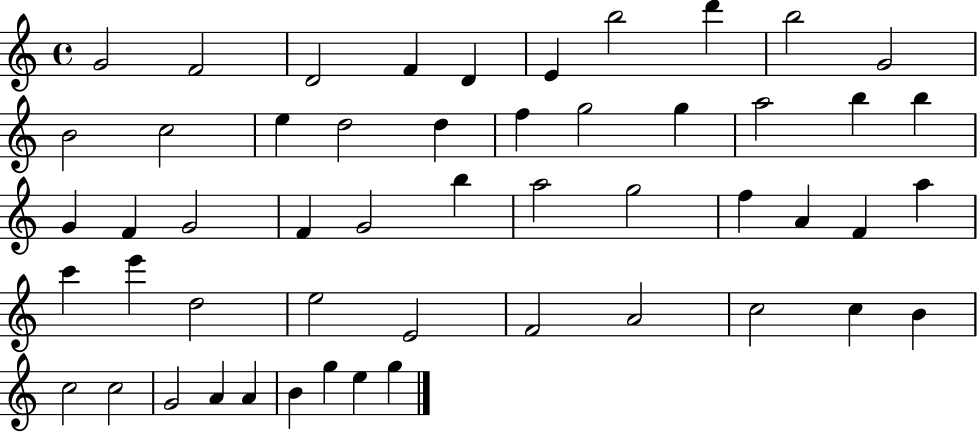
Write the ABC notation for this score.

X:1
T:
M:C
L:1/8
K:C
G4 F4 | D4 F2 D2 | E2 b4 d'2 | b4 G4 |
B4 c4 | e2 d4 d2 | f2 g4 g2 | a4 b2 b2 |
G2 F2 G4 | F2 G4 b2 | a4 g4 | f2 A2 F2 a2 |
c'2 e'2 d4 | e4 E4 | F4 A4 | c4 c2 B2 |
c4 c4 | G4 A2 A2 | B2 g2 e2 g2 |]